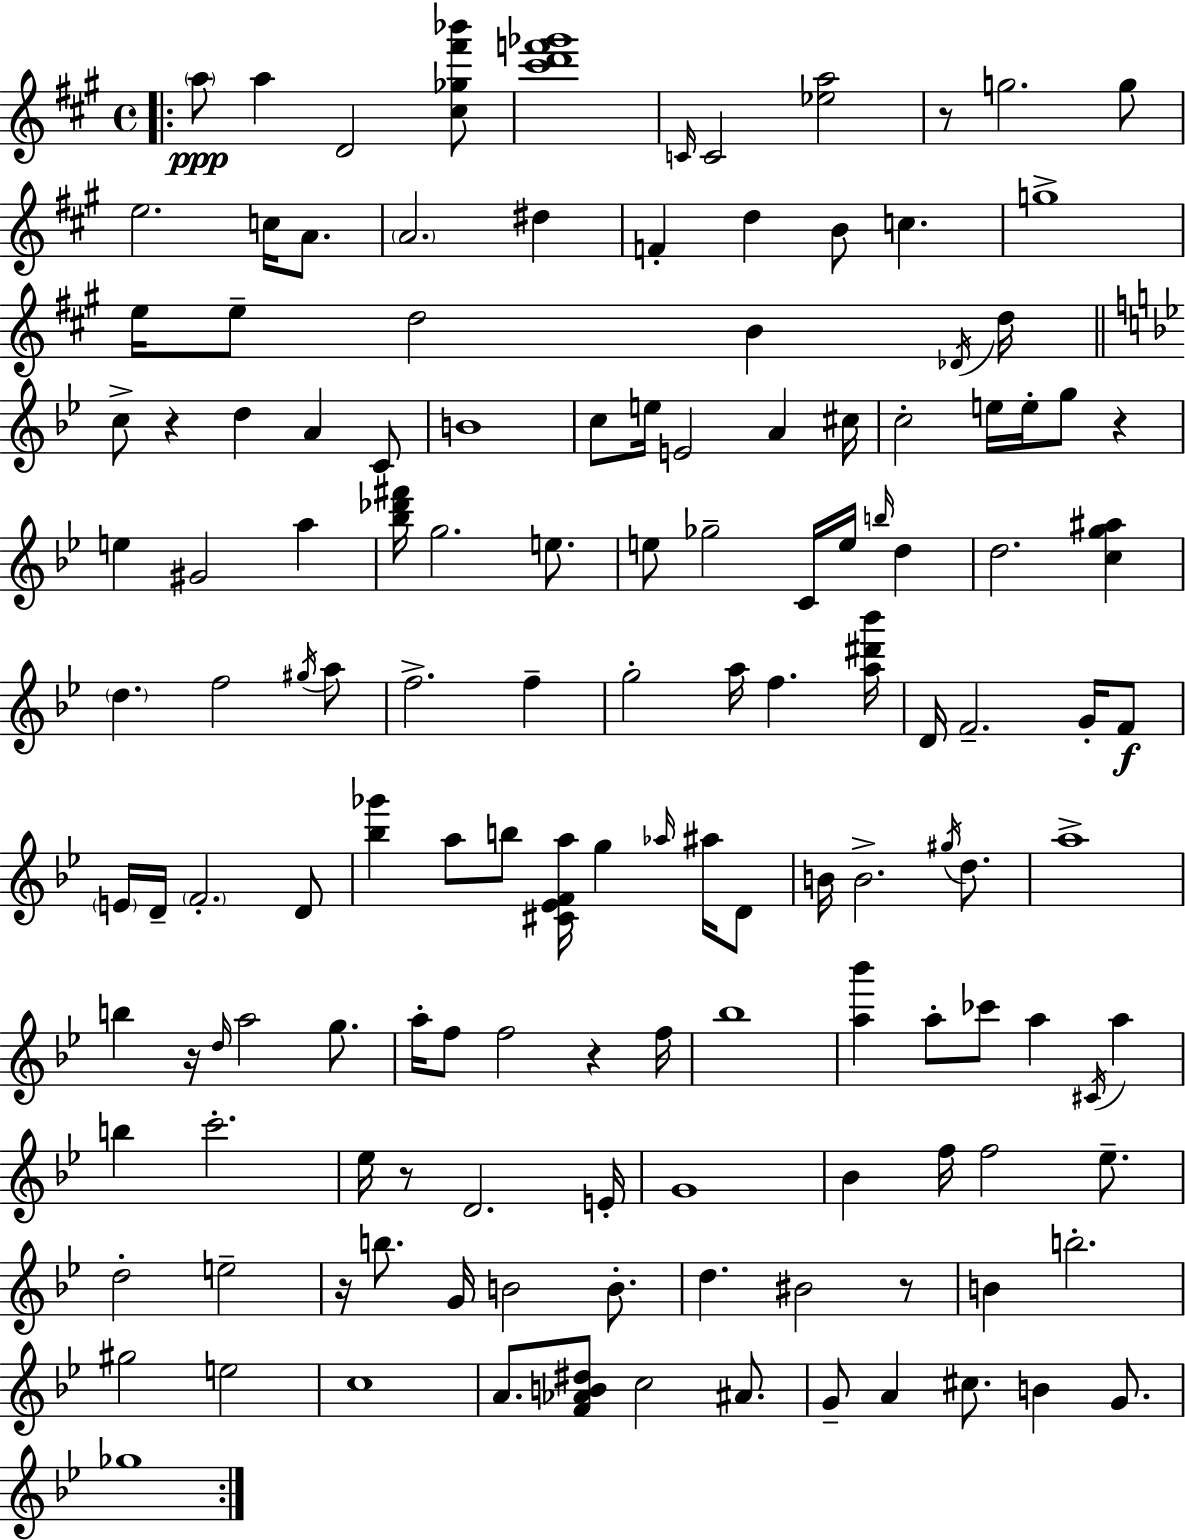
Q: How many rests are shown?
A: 8